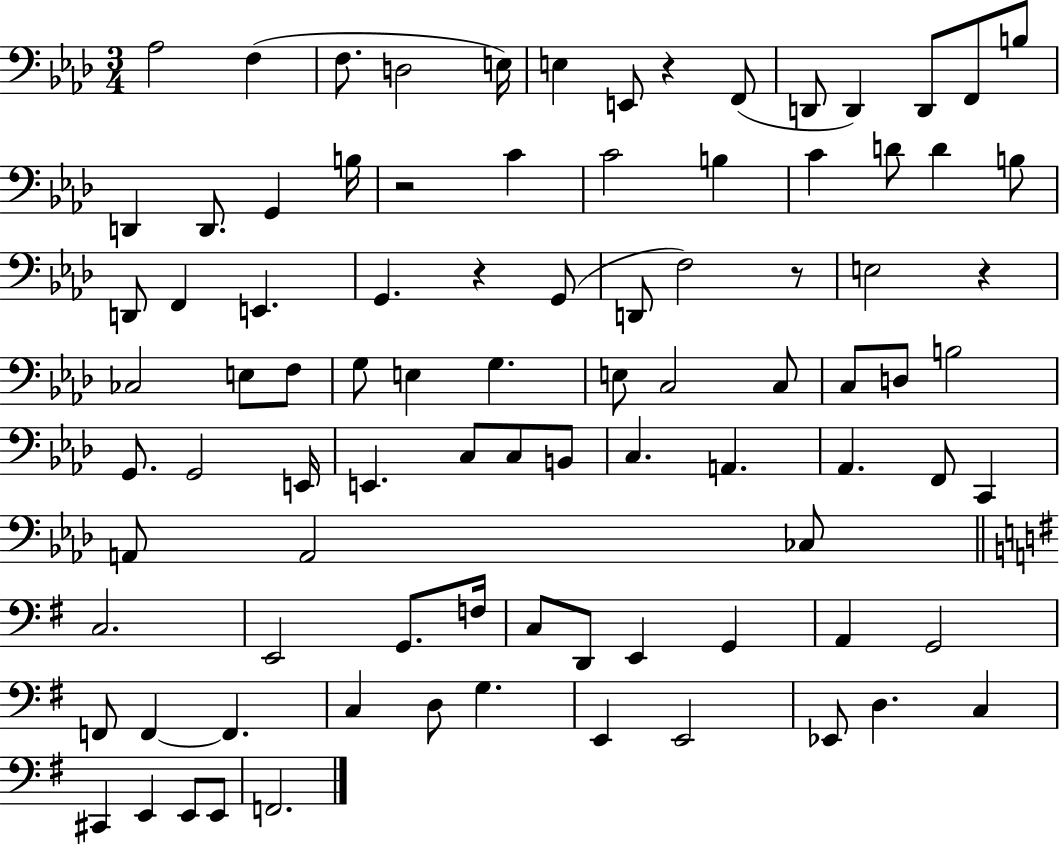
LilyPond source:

{
  \clef bass
  \numericTimeSignature
  \time 3/4
  \key aes \major
  aes2 f4( | f8. d2 e16) | e4 e,8 r4 f,8( | d,8 d,4) d,8 f,8 b8 | \break d,4 d,8. g,4 b16 | r2 c'4 | c'2 b4 | c'4 d'8 d'4 b8 | \break d,8 f,4 e,4. | g,4. r4 g,8( | d,8 f2) r8 | e2 r4 | \break ces2 e8 f8 | g8 e4 g4. | e8 c2 c8 | c8 d8 b2 | \break g,8. g,2 e,16 | e,4. c8 c8 b,8 | c4. a,4. | aes,4. f,8 c,4 | \break a,8 a,2 ces8 | \bar "||" \break \key e \minor c2. | e,2 g,8. f16 | c8 d,8 e,4 g,4 | a,4 g,2 | \break f,8 f,4~ f,4. | c4 d8 g4. | e,4 e,2 | ees,8 d4. c4 | \break cis,4 e,4 e,8 e,8 | f,2. | \bar "|."
}